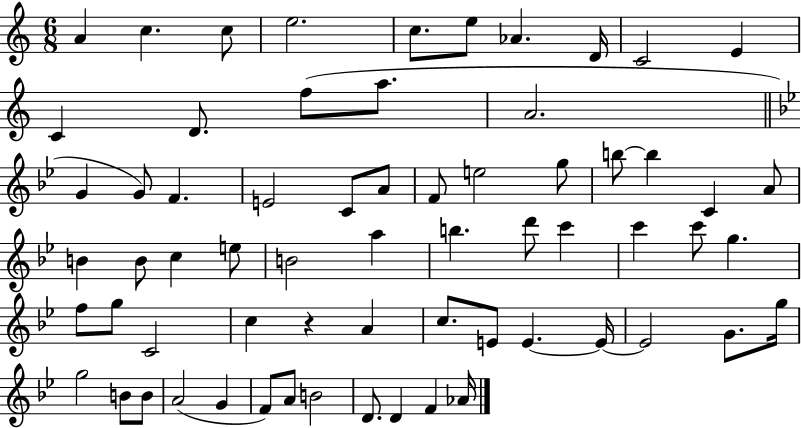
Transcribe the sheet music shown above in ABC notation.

X:1
T:
M:6/8
L:1/8
K:C
A2 c3 c | e6 | c3/2 e _A3 D/2 | C4 E2 |
C2 D3/2 (f a3/2 | A6 ||
K:Gm
G2 G) F3 | =E4 C A | F =e4 g | =b- =b2 C2 A |
=B2 =B c2 =e | =B4 a2 | =b3 d' c'2 | c'2 c' g3 |
f g C4 | c2 z2 A2 | c3/2 =E =E3- =E/2- | =E4 G3/2 g/2 |
g4 =B =B | (A4 G2 | F) A =B4 | D3/2 D2 F2 _A/2 |]